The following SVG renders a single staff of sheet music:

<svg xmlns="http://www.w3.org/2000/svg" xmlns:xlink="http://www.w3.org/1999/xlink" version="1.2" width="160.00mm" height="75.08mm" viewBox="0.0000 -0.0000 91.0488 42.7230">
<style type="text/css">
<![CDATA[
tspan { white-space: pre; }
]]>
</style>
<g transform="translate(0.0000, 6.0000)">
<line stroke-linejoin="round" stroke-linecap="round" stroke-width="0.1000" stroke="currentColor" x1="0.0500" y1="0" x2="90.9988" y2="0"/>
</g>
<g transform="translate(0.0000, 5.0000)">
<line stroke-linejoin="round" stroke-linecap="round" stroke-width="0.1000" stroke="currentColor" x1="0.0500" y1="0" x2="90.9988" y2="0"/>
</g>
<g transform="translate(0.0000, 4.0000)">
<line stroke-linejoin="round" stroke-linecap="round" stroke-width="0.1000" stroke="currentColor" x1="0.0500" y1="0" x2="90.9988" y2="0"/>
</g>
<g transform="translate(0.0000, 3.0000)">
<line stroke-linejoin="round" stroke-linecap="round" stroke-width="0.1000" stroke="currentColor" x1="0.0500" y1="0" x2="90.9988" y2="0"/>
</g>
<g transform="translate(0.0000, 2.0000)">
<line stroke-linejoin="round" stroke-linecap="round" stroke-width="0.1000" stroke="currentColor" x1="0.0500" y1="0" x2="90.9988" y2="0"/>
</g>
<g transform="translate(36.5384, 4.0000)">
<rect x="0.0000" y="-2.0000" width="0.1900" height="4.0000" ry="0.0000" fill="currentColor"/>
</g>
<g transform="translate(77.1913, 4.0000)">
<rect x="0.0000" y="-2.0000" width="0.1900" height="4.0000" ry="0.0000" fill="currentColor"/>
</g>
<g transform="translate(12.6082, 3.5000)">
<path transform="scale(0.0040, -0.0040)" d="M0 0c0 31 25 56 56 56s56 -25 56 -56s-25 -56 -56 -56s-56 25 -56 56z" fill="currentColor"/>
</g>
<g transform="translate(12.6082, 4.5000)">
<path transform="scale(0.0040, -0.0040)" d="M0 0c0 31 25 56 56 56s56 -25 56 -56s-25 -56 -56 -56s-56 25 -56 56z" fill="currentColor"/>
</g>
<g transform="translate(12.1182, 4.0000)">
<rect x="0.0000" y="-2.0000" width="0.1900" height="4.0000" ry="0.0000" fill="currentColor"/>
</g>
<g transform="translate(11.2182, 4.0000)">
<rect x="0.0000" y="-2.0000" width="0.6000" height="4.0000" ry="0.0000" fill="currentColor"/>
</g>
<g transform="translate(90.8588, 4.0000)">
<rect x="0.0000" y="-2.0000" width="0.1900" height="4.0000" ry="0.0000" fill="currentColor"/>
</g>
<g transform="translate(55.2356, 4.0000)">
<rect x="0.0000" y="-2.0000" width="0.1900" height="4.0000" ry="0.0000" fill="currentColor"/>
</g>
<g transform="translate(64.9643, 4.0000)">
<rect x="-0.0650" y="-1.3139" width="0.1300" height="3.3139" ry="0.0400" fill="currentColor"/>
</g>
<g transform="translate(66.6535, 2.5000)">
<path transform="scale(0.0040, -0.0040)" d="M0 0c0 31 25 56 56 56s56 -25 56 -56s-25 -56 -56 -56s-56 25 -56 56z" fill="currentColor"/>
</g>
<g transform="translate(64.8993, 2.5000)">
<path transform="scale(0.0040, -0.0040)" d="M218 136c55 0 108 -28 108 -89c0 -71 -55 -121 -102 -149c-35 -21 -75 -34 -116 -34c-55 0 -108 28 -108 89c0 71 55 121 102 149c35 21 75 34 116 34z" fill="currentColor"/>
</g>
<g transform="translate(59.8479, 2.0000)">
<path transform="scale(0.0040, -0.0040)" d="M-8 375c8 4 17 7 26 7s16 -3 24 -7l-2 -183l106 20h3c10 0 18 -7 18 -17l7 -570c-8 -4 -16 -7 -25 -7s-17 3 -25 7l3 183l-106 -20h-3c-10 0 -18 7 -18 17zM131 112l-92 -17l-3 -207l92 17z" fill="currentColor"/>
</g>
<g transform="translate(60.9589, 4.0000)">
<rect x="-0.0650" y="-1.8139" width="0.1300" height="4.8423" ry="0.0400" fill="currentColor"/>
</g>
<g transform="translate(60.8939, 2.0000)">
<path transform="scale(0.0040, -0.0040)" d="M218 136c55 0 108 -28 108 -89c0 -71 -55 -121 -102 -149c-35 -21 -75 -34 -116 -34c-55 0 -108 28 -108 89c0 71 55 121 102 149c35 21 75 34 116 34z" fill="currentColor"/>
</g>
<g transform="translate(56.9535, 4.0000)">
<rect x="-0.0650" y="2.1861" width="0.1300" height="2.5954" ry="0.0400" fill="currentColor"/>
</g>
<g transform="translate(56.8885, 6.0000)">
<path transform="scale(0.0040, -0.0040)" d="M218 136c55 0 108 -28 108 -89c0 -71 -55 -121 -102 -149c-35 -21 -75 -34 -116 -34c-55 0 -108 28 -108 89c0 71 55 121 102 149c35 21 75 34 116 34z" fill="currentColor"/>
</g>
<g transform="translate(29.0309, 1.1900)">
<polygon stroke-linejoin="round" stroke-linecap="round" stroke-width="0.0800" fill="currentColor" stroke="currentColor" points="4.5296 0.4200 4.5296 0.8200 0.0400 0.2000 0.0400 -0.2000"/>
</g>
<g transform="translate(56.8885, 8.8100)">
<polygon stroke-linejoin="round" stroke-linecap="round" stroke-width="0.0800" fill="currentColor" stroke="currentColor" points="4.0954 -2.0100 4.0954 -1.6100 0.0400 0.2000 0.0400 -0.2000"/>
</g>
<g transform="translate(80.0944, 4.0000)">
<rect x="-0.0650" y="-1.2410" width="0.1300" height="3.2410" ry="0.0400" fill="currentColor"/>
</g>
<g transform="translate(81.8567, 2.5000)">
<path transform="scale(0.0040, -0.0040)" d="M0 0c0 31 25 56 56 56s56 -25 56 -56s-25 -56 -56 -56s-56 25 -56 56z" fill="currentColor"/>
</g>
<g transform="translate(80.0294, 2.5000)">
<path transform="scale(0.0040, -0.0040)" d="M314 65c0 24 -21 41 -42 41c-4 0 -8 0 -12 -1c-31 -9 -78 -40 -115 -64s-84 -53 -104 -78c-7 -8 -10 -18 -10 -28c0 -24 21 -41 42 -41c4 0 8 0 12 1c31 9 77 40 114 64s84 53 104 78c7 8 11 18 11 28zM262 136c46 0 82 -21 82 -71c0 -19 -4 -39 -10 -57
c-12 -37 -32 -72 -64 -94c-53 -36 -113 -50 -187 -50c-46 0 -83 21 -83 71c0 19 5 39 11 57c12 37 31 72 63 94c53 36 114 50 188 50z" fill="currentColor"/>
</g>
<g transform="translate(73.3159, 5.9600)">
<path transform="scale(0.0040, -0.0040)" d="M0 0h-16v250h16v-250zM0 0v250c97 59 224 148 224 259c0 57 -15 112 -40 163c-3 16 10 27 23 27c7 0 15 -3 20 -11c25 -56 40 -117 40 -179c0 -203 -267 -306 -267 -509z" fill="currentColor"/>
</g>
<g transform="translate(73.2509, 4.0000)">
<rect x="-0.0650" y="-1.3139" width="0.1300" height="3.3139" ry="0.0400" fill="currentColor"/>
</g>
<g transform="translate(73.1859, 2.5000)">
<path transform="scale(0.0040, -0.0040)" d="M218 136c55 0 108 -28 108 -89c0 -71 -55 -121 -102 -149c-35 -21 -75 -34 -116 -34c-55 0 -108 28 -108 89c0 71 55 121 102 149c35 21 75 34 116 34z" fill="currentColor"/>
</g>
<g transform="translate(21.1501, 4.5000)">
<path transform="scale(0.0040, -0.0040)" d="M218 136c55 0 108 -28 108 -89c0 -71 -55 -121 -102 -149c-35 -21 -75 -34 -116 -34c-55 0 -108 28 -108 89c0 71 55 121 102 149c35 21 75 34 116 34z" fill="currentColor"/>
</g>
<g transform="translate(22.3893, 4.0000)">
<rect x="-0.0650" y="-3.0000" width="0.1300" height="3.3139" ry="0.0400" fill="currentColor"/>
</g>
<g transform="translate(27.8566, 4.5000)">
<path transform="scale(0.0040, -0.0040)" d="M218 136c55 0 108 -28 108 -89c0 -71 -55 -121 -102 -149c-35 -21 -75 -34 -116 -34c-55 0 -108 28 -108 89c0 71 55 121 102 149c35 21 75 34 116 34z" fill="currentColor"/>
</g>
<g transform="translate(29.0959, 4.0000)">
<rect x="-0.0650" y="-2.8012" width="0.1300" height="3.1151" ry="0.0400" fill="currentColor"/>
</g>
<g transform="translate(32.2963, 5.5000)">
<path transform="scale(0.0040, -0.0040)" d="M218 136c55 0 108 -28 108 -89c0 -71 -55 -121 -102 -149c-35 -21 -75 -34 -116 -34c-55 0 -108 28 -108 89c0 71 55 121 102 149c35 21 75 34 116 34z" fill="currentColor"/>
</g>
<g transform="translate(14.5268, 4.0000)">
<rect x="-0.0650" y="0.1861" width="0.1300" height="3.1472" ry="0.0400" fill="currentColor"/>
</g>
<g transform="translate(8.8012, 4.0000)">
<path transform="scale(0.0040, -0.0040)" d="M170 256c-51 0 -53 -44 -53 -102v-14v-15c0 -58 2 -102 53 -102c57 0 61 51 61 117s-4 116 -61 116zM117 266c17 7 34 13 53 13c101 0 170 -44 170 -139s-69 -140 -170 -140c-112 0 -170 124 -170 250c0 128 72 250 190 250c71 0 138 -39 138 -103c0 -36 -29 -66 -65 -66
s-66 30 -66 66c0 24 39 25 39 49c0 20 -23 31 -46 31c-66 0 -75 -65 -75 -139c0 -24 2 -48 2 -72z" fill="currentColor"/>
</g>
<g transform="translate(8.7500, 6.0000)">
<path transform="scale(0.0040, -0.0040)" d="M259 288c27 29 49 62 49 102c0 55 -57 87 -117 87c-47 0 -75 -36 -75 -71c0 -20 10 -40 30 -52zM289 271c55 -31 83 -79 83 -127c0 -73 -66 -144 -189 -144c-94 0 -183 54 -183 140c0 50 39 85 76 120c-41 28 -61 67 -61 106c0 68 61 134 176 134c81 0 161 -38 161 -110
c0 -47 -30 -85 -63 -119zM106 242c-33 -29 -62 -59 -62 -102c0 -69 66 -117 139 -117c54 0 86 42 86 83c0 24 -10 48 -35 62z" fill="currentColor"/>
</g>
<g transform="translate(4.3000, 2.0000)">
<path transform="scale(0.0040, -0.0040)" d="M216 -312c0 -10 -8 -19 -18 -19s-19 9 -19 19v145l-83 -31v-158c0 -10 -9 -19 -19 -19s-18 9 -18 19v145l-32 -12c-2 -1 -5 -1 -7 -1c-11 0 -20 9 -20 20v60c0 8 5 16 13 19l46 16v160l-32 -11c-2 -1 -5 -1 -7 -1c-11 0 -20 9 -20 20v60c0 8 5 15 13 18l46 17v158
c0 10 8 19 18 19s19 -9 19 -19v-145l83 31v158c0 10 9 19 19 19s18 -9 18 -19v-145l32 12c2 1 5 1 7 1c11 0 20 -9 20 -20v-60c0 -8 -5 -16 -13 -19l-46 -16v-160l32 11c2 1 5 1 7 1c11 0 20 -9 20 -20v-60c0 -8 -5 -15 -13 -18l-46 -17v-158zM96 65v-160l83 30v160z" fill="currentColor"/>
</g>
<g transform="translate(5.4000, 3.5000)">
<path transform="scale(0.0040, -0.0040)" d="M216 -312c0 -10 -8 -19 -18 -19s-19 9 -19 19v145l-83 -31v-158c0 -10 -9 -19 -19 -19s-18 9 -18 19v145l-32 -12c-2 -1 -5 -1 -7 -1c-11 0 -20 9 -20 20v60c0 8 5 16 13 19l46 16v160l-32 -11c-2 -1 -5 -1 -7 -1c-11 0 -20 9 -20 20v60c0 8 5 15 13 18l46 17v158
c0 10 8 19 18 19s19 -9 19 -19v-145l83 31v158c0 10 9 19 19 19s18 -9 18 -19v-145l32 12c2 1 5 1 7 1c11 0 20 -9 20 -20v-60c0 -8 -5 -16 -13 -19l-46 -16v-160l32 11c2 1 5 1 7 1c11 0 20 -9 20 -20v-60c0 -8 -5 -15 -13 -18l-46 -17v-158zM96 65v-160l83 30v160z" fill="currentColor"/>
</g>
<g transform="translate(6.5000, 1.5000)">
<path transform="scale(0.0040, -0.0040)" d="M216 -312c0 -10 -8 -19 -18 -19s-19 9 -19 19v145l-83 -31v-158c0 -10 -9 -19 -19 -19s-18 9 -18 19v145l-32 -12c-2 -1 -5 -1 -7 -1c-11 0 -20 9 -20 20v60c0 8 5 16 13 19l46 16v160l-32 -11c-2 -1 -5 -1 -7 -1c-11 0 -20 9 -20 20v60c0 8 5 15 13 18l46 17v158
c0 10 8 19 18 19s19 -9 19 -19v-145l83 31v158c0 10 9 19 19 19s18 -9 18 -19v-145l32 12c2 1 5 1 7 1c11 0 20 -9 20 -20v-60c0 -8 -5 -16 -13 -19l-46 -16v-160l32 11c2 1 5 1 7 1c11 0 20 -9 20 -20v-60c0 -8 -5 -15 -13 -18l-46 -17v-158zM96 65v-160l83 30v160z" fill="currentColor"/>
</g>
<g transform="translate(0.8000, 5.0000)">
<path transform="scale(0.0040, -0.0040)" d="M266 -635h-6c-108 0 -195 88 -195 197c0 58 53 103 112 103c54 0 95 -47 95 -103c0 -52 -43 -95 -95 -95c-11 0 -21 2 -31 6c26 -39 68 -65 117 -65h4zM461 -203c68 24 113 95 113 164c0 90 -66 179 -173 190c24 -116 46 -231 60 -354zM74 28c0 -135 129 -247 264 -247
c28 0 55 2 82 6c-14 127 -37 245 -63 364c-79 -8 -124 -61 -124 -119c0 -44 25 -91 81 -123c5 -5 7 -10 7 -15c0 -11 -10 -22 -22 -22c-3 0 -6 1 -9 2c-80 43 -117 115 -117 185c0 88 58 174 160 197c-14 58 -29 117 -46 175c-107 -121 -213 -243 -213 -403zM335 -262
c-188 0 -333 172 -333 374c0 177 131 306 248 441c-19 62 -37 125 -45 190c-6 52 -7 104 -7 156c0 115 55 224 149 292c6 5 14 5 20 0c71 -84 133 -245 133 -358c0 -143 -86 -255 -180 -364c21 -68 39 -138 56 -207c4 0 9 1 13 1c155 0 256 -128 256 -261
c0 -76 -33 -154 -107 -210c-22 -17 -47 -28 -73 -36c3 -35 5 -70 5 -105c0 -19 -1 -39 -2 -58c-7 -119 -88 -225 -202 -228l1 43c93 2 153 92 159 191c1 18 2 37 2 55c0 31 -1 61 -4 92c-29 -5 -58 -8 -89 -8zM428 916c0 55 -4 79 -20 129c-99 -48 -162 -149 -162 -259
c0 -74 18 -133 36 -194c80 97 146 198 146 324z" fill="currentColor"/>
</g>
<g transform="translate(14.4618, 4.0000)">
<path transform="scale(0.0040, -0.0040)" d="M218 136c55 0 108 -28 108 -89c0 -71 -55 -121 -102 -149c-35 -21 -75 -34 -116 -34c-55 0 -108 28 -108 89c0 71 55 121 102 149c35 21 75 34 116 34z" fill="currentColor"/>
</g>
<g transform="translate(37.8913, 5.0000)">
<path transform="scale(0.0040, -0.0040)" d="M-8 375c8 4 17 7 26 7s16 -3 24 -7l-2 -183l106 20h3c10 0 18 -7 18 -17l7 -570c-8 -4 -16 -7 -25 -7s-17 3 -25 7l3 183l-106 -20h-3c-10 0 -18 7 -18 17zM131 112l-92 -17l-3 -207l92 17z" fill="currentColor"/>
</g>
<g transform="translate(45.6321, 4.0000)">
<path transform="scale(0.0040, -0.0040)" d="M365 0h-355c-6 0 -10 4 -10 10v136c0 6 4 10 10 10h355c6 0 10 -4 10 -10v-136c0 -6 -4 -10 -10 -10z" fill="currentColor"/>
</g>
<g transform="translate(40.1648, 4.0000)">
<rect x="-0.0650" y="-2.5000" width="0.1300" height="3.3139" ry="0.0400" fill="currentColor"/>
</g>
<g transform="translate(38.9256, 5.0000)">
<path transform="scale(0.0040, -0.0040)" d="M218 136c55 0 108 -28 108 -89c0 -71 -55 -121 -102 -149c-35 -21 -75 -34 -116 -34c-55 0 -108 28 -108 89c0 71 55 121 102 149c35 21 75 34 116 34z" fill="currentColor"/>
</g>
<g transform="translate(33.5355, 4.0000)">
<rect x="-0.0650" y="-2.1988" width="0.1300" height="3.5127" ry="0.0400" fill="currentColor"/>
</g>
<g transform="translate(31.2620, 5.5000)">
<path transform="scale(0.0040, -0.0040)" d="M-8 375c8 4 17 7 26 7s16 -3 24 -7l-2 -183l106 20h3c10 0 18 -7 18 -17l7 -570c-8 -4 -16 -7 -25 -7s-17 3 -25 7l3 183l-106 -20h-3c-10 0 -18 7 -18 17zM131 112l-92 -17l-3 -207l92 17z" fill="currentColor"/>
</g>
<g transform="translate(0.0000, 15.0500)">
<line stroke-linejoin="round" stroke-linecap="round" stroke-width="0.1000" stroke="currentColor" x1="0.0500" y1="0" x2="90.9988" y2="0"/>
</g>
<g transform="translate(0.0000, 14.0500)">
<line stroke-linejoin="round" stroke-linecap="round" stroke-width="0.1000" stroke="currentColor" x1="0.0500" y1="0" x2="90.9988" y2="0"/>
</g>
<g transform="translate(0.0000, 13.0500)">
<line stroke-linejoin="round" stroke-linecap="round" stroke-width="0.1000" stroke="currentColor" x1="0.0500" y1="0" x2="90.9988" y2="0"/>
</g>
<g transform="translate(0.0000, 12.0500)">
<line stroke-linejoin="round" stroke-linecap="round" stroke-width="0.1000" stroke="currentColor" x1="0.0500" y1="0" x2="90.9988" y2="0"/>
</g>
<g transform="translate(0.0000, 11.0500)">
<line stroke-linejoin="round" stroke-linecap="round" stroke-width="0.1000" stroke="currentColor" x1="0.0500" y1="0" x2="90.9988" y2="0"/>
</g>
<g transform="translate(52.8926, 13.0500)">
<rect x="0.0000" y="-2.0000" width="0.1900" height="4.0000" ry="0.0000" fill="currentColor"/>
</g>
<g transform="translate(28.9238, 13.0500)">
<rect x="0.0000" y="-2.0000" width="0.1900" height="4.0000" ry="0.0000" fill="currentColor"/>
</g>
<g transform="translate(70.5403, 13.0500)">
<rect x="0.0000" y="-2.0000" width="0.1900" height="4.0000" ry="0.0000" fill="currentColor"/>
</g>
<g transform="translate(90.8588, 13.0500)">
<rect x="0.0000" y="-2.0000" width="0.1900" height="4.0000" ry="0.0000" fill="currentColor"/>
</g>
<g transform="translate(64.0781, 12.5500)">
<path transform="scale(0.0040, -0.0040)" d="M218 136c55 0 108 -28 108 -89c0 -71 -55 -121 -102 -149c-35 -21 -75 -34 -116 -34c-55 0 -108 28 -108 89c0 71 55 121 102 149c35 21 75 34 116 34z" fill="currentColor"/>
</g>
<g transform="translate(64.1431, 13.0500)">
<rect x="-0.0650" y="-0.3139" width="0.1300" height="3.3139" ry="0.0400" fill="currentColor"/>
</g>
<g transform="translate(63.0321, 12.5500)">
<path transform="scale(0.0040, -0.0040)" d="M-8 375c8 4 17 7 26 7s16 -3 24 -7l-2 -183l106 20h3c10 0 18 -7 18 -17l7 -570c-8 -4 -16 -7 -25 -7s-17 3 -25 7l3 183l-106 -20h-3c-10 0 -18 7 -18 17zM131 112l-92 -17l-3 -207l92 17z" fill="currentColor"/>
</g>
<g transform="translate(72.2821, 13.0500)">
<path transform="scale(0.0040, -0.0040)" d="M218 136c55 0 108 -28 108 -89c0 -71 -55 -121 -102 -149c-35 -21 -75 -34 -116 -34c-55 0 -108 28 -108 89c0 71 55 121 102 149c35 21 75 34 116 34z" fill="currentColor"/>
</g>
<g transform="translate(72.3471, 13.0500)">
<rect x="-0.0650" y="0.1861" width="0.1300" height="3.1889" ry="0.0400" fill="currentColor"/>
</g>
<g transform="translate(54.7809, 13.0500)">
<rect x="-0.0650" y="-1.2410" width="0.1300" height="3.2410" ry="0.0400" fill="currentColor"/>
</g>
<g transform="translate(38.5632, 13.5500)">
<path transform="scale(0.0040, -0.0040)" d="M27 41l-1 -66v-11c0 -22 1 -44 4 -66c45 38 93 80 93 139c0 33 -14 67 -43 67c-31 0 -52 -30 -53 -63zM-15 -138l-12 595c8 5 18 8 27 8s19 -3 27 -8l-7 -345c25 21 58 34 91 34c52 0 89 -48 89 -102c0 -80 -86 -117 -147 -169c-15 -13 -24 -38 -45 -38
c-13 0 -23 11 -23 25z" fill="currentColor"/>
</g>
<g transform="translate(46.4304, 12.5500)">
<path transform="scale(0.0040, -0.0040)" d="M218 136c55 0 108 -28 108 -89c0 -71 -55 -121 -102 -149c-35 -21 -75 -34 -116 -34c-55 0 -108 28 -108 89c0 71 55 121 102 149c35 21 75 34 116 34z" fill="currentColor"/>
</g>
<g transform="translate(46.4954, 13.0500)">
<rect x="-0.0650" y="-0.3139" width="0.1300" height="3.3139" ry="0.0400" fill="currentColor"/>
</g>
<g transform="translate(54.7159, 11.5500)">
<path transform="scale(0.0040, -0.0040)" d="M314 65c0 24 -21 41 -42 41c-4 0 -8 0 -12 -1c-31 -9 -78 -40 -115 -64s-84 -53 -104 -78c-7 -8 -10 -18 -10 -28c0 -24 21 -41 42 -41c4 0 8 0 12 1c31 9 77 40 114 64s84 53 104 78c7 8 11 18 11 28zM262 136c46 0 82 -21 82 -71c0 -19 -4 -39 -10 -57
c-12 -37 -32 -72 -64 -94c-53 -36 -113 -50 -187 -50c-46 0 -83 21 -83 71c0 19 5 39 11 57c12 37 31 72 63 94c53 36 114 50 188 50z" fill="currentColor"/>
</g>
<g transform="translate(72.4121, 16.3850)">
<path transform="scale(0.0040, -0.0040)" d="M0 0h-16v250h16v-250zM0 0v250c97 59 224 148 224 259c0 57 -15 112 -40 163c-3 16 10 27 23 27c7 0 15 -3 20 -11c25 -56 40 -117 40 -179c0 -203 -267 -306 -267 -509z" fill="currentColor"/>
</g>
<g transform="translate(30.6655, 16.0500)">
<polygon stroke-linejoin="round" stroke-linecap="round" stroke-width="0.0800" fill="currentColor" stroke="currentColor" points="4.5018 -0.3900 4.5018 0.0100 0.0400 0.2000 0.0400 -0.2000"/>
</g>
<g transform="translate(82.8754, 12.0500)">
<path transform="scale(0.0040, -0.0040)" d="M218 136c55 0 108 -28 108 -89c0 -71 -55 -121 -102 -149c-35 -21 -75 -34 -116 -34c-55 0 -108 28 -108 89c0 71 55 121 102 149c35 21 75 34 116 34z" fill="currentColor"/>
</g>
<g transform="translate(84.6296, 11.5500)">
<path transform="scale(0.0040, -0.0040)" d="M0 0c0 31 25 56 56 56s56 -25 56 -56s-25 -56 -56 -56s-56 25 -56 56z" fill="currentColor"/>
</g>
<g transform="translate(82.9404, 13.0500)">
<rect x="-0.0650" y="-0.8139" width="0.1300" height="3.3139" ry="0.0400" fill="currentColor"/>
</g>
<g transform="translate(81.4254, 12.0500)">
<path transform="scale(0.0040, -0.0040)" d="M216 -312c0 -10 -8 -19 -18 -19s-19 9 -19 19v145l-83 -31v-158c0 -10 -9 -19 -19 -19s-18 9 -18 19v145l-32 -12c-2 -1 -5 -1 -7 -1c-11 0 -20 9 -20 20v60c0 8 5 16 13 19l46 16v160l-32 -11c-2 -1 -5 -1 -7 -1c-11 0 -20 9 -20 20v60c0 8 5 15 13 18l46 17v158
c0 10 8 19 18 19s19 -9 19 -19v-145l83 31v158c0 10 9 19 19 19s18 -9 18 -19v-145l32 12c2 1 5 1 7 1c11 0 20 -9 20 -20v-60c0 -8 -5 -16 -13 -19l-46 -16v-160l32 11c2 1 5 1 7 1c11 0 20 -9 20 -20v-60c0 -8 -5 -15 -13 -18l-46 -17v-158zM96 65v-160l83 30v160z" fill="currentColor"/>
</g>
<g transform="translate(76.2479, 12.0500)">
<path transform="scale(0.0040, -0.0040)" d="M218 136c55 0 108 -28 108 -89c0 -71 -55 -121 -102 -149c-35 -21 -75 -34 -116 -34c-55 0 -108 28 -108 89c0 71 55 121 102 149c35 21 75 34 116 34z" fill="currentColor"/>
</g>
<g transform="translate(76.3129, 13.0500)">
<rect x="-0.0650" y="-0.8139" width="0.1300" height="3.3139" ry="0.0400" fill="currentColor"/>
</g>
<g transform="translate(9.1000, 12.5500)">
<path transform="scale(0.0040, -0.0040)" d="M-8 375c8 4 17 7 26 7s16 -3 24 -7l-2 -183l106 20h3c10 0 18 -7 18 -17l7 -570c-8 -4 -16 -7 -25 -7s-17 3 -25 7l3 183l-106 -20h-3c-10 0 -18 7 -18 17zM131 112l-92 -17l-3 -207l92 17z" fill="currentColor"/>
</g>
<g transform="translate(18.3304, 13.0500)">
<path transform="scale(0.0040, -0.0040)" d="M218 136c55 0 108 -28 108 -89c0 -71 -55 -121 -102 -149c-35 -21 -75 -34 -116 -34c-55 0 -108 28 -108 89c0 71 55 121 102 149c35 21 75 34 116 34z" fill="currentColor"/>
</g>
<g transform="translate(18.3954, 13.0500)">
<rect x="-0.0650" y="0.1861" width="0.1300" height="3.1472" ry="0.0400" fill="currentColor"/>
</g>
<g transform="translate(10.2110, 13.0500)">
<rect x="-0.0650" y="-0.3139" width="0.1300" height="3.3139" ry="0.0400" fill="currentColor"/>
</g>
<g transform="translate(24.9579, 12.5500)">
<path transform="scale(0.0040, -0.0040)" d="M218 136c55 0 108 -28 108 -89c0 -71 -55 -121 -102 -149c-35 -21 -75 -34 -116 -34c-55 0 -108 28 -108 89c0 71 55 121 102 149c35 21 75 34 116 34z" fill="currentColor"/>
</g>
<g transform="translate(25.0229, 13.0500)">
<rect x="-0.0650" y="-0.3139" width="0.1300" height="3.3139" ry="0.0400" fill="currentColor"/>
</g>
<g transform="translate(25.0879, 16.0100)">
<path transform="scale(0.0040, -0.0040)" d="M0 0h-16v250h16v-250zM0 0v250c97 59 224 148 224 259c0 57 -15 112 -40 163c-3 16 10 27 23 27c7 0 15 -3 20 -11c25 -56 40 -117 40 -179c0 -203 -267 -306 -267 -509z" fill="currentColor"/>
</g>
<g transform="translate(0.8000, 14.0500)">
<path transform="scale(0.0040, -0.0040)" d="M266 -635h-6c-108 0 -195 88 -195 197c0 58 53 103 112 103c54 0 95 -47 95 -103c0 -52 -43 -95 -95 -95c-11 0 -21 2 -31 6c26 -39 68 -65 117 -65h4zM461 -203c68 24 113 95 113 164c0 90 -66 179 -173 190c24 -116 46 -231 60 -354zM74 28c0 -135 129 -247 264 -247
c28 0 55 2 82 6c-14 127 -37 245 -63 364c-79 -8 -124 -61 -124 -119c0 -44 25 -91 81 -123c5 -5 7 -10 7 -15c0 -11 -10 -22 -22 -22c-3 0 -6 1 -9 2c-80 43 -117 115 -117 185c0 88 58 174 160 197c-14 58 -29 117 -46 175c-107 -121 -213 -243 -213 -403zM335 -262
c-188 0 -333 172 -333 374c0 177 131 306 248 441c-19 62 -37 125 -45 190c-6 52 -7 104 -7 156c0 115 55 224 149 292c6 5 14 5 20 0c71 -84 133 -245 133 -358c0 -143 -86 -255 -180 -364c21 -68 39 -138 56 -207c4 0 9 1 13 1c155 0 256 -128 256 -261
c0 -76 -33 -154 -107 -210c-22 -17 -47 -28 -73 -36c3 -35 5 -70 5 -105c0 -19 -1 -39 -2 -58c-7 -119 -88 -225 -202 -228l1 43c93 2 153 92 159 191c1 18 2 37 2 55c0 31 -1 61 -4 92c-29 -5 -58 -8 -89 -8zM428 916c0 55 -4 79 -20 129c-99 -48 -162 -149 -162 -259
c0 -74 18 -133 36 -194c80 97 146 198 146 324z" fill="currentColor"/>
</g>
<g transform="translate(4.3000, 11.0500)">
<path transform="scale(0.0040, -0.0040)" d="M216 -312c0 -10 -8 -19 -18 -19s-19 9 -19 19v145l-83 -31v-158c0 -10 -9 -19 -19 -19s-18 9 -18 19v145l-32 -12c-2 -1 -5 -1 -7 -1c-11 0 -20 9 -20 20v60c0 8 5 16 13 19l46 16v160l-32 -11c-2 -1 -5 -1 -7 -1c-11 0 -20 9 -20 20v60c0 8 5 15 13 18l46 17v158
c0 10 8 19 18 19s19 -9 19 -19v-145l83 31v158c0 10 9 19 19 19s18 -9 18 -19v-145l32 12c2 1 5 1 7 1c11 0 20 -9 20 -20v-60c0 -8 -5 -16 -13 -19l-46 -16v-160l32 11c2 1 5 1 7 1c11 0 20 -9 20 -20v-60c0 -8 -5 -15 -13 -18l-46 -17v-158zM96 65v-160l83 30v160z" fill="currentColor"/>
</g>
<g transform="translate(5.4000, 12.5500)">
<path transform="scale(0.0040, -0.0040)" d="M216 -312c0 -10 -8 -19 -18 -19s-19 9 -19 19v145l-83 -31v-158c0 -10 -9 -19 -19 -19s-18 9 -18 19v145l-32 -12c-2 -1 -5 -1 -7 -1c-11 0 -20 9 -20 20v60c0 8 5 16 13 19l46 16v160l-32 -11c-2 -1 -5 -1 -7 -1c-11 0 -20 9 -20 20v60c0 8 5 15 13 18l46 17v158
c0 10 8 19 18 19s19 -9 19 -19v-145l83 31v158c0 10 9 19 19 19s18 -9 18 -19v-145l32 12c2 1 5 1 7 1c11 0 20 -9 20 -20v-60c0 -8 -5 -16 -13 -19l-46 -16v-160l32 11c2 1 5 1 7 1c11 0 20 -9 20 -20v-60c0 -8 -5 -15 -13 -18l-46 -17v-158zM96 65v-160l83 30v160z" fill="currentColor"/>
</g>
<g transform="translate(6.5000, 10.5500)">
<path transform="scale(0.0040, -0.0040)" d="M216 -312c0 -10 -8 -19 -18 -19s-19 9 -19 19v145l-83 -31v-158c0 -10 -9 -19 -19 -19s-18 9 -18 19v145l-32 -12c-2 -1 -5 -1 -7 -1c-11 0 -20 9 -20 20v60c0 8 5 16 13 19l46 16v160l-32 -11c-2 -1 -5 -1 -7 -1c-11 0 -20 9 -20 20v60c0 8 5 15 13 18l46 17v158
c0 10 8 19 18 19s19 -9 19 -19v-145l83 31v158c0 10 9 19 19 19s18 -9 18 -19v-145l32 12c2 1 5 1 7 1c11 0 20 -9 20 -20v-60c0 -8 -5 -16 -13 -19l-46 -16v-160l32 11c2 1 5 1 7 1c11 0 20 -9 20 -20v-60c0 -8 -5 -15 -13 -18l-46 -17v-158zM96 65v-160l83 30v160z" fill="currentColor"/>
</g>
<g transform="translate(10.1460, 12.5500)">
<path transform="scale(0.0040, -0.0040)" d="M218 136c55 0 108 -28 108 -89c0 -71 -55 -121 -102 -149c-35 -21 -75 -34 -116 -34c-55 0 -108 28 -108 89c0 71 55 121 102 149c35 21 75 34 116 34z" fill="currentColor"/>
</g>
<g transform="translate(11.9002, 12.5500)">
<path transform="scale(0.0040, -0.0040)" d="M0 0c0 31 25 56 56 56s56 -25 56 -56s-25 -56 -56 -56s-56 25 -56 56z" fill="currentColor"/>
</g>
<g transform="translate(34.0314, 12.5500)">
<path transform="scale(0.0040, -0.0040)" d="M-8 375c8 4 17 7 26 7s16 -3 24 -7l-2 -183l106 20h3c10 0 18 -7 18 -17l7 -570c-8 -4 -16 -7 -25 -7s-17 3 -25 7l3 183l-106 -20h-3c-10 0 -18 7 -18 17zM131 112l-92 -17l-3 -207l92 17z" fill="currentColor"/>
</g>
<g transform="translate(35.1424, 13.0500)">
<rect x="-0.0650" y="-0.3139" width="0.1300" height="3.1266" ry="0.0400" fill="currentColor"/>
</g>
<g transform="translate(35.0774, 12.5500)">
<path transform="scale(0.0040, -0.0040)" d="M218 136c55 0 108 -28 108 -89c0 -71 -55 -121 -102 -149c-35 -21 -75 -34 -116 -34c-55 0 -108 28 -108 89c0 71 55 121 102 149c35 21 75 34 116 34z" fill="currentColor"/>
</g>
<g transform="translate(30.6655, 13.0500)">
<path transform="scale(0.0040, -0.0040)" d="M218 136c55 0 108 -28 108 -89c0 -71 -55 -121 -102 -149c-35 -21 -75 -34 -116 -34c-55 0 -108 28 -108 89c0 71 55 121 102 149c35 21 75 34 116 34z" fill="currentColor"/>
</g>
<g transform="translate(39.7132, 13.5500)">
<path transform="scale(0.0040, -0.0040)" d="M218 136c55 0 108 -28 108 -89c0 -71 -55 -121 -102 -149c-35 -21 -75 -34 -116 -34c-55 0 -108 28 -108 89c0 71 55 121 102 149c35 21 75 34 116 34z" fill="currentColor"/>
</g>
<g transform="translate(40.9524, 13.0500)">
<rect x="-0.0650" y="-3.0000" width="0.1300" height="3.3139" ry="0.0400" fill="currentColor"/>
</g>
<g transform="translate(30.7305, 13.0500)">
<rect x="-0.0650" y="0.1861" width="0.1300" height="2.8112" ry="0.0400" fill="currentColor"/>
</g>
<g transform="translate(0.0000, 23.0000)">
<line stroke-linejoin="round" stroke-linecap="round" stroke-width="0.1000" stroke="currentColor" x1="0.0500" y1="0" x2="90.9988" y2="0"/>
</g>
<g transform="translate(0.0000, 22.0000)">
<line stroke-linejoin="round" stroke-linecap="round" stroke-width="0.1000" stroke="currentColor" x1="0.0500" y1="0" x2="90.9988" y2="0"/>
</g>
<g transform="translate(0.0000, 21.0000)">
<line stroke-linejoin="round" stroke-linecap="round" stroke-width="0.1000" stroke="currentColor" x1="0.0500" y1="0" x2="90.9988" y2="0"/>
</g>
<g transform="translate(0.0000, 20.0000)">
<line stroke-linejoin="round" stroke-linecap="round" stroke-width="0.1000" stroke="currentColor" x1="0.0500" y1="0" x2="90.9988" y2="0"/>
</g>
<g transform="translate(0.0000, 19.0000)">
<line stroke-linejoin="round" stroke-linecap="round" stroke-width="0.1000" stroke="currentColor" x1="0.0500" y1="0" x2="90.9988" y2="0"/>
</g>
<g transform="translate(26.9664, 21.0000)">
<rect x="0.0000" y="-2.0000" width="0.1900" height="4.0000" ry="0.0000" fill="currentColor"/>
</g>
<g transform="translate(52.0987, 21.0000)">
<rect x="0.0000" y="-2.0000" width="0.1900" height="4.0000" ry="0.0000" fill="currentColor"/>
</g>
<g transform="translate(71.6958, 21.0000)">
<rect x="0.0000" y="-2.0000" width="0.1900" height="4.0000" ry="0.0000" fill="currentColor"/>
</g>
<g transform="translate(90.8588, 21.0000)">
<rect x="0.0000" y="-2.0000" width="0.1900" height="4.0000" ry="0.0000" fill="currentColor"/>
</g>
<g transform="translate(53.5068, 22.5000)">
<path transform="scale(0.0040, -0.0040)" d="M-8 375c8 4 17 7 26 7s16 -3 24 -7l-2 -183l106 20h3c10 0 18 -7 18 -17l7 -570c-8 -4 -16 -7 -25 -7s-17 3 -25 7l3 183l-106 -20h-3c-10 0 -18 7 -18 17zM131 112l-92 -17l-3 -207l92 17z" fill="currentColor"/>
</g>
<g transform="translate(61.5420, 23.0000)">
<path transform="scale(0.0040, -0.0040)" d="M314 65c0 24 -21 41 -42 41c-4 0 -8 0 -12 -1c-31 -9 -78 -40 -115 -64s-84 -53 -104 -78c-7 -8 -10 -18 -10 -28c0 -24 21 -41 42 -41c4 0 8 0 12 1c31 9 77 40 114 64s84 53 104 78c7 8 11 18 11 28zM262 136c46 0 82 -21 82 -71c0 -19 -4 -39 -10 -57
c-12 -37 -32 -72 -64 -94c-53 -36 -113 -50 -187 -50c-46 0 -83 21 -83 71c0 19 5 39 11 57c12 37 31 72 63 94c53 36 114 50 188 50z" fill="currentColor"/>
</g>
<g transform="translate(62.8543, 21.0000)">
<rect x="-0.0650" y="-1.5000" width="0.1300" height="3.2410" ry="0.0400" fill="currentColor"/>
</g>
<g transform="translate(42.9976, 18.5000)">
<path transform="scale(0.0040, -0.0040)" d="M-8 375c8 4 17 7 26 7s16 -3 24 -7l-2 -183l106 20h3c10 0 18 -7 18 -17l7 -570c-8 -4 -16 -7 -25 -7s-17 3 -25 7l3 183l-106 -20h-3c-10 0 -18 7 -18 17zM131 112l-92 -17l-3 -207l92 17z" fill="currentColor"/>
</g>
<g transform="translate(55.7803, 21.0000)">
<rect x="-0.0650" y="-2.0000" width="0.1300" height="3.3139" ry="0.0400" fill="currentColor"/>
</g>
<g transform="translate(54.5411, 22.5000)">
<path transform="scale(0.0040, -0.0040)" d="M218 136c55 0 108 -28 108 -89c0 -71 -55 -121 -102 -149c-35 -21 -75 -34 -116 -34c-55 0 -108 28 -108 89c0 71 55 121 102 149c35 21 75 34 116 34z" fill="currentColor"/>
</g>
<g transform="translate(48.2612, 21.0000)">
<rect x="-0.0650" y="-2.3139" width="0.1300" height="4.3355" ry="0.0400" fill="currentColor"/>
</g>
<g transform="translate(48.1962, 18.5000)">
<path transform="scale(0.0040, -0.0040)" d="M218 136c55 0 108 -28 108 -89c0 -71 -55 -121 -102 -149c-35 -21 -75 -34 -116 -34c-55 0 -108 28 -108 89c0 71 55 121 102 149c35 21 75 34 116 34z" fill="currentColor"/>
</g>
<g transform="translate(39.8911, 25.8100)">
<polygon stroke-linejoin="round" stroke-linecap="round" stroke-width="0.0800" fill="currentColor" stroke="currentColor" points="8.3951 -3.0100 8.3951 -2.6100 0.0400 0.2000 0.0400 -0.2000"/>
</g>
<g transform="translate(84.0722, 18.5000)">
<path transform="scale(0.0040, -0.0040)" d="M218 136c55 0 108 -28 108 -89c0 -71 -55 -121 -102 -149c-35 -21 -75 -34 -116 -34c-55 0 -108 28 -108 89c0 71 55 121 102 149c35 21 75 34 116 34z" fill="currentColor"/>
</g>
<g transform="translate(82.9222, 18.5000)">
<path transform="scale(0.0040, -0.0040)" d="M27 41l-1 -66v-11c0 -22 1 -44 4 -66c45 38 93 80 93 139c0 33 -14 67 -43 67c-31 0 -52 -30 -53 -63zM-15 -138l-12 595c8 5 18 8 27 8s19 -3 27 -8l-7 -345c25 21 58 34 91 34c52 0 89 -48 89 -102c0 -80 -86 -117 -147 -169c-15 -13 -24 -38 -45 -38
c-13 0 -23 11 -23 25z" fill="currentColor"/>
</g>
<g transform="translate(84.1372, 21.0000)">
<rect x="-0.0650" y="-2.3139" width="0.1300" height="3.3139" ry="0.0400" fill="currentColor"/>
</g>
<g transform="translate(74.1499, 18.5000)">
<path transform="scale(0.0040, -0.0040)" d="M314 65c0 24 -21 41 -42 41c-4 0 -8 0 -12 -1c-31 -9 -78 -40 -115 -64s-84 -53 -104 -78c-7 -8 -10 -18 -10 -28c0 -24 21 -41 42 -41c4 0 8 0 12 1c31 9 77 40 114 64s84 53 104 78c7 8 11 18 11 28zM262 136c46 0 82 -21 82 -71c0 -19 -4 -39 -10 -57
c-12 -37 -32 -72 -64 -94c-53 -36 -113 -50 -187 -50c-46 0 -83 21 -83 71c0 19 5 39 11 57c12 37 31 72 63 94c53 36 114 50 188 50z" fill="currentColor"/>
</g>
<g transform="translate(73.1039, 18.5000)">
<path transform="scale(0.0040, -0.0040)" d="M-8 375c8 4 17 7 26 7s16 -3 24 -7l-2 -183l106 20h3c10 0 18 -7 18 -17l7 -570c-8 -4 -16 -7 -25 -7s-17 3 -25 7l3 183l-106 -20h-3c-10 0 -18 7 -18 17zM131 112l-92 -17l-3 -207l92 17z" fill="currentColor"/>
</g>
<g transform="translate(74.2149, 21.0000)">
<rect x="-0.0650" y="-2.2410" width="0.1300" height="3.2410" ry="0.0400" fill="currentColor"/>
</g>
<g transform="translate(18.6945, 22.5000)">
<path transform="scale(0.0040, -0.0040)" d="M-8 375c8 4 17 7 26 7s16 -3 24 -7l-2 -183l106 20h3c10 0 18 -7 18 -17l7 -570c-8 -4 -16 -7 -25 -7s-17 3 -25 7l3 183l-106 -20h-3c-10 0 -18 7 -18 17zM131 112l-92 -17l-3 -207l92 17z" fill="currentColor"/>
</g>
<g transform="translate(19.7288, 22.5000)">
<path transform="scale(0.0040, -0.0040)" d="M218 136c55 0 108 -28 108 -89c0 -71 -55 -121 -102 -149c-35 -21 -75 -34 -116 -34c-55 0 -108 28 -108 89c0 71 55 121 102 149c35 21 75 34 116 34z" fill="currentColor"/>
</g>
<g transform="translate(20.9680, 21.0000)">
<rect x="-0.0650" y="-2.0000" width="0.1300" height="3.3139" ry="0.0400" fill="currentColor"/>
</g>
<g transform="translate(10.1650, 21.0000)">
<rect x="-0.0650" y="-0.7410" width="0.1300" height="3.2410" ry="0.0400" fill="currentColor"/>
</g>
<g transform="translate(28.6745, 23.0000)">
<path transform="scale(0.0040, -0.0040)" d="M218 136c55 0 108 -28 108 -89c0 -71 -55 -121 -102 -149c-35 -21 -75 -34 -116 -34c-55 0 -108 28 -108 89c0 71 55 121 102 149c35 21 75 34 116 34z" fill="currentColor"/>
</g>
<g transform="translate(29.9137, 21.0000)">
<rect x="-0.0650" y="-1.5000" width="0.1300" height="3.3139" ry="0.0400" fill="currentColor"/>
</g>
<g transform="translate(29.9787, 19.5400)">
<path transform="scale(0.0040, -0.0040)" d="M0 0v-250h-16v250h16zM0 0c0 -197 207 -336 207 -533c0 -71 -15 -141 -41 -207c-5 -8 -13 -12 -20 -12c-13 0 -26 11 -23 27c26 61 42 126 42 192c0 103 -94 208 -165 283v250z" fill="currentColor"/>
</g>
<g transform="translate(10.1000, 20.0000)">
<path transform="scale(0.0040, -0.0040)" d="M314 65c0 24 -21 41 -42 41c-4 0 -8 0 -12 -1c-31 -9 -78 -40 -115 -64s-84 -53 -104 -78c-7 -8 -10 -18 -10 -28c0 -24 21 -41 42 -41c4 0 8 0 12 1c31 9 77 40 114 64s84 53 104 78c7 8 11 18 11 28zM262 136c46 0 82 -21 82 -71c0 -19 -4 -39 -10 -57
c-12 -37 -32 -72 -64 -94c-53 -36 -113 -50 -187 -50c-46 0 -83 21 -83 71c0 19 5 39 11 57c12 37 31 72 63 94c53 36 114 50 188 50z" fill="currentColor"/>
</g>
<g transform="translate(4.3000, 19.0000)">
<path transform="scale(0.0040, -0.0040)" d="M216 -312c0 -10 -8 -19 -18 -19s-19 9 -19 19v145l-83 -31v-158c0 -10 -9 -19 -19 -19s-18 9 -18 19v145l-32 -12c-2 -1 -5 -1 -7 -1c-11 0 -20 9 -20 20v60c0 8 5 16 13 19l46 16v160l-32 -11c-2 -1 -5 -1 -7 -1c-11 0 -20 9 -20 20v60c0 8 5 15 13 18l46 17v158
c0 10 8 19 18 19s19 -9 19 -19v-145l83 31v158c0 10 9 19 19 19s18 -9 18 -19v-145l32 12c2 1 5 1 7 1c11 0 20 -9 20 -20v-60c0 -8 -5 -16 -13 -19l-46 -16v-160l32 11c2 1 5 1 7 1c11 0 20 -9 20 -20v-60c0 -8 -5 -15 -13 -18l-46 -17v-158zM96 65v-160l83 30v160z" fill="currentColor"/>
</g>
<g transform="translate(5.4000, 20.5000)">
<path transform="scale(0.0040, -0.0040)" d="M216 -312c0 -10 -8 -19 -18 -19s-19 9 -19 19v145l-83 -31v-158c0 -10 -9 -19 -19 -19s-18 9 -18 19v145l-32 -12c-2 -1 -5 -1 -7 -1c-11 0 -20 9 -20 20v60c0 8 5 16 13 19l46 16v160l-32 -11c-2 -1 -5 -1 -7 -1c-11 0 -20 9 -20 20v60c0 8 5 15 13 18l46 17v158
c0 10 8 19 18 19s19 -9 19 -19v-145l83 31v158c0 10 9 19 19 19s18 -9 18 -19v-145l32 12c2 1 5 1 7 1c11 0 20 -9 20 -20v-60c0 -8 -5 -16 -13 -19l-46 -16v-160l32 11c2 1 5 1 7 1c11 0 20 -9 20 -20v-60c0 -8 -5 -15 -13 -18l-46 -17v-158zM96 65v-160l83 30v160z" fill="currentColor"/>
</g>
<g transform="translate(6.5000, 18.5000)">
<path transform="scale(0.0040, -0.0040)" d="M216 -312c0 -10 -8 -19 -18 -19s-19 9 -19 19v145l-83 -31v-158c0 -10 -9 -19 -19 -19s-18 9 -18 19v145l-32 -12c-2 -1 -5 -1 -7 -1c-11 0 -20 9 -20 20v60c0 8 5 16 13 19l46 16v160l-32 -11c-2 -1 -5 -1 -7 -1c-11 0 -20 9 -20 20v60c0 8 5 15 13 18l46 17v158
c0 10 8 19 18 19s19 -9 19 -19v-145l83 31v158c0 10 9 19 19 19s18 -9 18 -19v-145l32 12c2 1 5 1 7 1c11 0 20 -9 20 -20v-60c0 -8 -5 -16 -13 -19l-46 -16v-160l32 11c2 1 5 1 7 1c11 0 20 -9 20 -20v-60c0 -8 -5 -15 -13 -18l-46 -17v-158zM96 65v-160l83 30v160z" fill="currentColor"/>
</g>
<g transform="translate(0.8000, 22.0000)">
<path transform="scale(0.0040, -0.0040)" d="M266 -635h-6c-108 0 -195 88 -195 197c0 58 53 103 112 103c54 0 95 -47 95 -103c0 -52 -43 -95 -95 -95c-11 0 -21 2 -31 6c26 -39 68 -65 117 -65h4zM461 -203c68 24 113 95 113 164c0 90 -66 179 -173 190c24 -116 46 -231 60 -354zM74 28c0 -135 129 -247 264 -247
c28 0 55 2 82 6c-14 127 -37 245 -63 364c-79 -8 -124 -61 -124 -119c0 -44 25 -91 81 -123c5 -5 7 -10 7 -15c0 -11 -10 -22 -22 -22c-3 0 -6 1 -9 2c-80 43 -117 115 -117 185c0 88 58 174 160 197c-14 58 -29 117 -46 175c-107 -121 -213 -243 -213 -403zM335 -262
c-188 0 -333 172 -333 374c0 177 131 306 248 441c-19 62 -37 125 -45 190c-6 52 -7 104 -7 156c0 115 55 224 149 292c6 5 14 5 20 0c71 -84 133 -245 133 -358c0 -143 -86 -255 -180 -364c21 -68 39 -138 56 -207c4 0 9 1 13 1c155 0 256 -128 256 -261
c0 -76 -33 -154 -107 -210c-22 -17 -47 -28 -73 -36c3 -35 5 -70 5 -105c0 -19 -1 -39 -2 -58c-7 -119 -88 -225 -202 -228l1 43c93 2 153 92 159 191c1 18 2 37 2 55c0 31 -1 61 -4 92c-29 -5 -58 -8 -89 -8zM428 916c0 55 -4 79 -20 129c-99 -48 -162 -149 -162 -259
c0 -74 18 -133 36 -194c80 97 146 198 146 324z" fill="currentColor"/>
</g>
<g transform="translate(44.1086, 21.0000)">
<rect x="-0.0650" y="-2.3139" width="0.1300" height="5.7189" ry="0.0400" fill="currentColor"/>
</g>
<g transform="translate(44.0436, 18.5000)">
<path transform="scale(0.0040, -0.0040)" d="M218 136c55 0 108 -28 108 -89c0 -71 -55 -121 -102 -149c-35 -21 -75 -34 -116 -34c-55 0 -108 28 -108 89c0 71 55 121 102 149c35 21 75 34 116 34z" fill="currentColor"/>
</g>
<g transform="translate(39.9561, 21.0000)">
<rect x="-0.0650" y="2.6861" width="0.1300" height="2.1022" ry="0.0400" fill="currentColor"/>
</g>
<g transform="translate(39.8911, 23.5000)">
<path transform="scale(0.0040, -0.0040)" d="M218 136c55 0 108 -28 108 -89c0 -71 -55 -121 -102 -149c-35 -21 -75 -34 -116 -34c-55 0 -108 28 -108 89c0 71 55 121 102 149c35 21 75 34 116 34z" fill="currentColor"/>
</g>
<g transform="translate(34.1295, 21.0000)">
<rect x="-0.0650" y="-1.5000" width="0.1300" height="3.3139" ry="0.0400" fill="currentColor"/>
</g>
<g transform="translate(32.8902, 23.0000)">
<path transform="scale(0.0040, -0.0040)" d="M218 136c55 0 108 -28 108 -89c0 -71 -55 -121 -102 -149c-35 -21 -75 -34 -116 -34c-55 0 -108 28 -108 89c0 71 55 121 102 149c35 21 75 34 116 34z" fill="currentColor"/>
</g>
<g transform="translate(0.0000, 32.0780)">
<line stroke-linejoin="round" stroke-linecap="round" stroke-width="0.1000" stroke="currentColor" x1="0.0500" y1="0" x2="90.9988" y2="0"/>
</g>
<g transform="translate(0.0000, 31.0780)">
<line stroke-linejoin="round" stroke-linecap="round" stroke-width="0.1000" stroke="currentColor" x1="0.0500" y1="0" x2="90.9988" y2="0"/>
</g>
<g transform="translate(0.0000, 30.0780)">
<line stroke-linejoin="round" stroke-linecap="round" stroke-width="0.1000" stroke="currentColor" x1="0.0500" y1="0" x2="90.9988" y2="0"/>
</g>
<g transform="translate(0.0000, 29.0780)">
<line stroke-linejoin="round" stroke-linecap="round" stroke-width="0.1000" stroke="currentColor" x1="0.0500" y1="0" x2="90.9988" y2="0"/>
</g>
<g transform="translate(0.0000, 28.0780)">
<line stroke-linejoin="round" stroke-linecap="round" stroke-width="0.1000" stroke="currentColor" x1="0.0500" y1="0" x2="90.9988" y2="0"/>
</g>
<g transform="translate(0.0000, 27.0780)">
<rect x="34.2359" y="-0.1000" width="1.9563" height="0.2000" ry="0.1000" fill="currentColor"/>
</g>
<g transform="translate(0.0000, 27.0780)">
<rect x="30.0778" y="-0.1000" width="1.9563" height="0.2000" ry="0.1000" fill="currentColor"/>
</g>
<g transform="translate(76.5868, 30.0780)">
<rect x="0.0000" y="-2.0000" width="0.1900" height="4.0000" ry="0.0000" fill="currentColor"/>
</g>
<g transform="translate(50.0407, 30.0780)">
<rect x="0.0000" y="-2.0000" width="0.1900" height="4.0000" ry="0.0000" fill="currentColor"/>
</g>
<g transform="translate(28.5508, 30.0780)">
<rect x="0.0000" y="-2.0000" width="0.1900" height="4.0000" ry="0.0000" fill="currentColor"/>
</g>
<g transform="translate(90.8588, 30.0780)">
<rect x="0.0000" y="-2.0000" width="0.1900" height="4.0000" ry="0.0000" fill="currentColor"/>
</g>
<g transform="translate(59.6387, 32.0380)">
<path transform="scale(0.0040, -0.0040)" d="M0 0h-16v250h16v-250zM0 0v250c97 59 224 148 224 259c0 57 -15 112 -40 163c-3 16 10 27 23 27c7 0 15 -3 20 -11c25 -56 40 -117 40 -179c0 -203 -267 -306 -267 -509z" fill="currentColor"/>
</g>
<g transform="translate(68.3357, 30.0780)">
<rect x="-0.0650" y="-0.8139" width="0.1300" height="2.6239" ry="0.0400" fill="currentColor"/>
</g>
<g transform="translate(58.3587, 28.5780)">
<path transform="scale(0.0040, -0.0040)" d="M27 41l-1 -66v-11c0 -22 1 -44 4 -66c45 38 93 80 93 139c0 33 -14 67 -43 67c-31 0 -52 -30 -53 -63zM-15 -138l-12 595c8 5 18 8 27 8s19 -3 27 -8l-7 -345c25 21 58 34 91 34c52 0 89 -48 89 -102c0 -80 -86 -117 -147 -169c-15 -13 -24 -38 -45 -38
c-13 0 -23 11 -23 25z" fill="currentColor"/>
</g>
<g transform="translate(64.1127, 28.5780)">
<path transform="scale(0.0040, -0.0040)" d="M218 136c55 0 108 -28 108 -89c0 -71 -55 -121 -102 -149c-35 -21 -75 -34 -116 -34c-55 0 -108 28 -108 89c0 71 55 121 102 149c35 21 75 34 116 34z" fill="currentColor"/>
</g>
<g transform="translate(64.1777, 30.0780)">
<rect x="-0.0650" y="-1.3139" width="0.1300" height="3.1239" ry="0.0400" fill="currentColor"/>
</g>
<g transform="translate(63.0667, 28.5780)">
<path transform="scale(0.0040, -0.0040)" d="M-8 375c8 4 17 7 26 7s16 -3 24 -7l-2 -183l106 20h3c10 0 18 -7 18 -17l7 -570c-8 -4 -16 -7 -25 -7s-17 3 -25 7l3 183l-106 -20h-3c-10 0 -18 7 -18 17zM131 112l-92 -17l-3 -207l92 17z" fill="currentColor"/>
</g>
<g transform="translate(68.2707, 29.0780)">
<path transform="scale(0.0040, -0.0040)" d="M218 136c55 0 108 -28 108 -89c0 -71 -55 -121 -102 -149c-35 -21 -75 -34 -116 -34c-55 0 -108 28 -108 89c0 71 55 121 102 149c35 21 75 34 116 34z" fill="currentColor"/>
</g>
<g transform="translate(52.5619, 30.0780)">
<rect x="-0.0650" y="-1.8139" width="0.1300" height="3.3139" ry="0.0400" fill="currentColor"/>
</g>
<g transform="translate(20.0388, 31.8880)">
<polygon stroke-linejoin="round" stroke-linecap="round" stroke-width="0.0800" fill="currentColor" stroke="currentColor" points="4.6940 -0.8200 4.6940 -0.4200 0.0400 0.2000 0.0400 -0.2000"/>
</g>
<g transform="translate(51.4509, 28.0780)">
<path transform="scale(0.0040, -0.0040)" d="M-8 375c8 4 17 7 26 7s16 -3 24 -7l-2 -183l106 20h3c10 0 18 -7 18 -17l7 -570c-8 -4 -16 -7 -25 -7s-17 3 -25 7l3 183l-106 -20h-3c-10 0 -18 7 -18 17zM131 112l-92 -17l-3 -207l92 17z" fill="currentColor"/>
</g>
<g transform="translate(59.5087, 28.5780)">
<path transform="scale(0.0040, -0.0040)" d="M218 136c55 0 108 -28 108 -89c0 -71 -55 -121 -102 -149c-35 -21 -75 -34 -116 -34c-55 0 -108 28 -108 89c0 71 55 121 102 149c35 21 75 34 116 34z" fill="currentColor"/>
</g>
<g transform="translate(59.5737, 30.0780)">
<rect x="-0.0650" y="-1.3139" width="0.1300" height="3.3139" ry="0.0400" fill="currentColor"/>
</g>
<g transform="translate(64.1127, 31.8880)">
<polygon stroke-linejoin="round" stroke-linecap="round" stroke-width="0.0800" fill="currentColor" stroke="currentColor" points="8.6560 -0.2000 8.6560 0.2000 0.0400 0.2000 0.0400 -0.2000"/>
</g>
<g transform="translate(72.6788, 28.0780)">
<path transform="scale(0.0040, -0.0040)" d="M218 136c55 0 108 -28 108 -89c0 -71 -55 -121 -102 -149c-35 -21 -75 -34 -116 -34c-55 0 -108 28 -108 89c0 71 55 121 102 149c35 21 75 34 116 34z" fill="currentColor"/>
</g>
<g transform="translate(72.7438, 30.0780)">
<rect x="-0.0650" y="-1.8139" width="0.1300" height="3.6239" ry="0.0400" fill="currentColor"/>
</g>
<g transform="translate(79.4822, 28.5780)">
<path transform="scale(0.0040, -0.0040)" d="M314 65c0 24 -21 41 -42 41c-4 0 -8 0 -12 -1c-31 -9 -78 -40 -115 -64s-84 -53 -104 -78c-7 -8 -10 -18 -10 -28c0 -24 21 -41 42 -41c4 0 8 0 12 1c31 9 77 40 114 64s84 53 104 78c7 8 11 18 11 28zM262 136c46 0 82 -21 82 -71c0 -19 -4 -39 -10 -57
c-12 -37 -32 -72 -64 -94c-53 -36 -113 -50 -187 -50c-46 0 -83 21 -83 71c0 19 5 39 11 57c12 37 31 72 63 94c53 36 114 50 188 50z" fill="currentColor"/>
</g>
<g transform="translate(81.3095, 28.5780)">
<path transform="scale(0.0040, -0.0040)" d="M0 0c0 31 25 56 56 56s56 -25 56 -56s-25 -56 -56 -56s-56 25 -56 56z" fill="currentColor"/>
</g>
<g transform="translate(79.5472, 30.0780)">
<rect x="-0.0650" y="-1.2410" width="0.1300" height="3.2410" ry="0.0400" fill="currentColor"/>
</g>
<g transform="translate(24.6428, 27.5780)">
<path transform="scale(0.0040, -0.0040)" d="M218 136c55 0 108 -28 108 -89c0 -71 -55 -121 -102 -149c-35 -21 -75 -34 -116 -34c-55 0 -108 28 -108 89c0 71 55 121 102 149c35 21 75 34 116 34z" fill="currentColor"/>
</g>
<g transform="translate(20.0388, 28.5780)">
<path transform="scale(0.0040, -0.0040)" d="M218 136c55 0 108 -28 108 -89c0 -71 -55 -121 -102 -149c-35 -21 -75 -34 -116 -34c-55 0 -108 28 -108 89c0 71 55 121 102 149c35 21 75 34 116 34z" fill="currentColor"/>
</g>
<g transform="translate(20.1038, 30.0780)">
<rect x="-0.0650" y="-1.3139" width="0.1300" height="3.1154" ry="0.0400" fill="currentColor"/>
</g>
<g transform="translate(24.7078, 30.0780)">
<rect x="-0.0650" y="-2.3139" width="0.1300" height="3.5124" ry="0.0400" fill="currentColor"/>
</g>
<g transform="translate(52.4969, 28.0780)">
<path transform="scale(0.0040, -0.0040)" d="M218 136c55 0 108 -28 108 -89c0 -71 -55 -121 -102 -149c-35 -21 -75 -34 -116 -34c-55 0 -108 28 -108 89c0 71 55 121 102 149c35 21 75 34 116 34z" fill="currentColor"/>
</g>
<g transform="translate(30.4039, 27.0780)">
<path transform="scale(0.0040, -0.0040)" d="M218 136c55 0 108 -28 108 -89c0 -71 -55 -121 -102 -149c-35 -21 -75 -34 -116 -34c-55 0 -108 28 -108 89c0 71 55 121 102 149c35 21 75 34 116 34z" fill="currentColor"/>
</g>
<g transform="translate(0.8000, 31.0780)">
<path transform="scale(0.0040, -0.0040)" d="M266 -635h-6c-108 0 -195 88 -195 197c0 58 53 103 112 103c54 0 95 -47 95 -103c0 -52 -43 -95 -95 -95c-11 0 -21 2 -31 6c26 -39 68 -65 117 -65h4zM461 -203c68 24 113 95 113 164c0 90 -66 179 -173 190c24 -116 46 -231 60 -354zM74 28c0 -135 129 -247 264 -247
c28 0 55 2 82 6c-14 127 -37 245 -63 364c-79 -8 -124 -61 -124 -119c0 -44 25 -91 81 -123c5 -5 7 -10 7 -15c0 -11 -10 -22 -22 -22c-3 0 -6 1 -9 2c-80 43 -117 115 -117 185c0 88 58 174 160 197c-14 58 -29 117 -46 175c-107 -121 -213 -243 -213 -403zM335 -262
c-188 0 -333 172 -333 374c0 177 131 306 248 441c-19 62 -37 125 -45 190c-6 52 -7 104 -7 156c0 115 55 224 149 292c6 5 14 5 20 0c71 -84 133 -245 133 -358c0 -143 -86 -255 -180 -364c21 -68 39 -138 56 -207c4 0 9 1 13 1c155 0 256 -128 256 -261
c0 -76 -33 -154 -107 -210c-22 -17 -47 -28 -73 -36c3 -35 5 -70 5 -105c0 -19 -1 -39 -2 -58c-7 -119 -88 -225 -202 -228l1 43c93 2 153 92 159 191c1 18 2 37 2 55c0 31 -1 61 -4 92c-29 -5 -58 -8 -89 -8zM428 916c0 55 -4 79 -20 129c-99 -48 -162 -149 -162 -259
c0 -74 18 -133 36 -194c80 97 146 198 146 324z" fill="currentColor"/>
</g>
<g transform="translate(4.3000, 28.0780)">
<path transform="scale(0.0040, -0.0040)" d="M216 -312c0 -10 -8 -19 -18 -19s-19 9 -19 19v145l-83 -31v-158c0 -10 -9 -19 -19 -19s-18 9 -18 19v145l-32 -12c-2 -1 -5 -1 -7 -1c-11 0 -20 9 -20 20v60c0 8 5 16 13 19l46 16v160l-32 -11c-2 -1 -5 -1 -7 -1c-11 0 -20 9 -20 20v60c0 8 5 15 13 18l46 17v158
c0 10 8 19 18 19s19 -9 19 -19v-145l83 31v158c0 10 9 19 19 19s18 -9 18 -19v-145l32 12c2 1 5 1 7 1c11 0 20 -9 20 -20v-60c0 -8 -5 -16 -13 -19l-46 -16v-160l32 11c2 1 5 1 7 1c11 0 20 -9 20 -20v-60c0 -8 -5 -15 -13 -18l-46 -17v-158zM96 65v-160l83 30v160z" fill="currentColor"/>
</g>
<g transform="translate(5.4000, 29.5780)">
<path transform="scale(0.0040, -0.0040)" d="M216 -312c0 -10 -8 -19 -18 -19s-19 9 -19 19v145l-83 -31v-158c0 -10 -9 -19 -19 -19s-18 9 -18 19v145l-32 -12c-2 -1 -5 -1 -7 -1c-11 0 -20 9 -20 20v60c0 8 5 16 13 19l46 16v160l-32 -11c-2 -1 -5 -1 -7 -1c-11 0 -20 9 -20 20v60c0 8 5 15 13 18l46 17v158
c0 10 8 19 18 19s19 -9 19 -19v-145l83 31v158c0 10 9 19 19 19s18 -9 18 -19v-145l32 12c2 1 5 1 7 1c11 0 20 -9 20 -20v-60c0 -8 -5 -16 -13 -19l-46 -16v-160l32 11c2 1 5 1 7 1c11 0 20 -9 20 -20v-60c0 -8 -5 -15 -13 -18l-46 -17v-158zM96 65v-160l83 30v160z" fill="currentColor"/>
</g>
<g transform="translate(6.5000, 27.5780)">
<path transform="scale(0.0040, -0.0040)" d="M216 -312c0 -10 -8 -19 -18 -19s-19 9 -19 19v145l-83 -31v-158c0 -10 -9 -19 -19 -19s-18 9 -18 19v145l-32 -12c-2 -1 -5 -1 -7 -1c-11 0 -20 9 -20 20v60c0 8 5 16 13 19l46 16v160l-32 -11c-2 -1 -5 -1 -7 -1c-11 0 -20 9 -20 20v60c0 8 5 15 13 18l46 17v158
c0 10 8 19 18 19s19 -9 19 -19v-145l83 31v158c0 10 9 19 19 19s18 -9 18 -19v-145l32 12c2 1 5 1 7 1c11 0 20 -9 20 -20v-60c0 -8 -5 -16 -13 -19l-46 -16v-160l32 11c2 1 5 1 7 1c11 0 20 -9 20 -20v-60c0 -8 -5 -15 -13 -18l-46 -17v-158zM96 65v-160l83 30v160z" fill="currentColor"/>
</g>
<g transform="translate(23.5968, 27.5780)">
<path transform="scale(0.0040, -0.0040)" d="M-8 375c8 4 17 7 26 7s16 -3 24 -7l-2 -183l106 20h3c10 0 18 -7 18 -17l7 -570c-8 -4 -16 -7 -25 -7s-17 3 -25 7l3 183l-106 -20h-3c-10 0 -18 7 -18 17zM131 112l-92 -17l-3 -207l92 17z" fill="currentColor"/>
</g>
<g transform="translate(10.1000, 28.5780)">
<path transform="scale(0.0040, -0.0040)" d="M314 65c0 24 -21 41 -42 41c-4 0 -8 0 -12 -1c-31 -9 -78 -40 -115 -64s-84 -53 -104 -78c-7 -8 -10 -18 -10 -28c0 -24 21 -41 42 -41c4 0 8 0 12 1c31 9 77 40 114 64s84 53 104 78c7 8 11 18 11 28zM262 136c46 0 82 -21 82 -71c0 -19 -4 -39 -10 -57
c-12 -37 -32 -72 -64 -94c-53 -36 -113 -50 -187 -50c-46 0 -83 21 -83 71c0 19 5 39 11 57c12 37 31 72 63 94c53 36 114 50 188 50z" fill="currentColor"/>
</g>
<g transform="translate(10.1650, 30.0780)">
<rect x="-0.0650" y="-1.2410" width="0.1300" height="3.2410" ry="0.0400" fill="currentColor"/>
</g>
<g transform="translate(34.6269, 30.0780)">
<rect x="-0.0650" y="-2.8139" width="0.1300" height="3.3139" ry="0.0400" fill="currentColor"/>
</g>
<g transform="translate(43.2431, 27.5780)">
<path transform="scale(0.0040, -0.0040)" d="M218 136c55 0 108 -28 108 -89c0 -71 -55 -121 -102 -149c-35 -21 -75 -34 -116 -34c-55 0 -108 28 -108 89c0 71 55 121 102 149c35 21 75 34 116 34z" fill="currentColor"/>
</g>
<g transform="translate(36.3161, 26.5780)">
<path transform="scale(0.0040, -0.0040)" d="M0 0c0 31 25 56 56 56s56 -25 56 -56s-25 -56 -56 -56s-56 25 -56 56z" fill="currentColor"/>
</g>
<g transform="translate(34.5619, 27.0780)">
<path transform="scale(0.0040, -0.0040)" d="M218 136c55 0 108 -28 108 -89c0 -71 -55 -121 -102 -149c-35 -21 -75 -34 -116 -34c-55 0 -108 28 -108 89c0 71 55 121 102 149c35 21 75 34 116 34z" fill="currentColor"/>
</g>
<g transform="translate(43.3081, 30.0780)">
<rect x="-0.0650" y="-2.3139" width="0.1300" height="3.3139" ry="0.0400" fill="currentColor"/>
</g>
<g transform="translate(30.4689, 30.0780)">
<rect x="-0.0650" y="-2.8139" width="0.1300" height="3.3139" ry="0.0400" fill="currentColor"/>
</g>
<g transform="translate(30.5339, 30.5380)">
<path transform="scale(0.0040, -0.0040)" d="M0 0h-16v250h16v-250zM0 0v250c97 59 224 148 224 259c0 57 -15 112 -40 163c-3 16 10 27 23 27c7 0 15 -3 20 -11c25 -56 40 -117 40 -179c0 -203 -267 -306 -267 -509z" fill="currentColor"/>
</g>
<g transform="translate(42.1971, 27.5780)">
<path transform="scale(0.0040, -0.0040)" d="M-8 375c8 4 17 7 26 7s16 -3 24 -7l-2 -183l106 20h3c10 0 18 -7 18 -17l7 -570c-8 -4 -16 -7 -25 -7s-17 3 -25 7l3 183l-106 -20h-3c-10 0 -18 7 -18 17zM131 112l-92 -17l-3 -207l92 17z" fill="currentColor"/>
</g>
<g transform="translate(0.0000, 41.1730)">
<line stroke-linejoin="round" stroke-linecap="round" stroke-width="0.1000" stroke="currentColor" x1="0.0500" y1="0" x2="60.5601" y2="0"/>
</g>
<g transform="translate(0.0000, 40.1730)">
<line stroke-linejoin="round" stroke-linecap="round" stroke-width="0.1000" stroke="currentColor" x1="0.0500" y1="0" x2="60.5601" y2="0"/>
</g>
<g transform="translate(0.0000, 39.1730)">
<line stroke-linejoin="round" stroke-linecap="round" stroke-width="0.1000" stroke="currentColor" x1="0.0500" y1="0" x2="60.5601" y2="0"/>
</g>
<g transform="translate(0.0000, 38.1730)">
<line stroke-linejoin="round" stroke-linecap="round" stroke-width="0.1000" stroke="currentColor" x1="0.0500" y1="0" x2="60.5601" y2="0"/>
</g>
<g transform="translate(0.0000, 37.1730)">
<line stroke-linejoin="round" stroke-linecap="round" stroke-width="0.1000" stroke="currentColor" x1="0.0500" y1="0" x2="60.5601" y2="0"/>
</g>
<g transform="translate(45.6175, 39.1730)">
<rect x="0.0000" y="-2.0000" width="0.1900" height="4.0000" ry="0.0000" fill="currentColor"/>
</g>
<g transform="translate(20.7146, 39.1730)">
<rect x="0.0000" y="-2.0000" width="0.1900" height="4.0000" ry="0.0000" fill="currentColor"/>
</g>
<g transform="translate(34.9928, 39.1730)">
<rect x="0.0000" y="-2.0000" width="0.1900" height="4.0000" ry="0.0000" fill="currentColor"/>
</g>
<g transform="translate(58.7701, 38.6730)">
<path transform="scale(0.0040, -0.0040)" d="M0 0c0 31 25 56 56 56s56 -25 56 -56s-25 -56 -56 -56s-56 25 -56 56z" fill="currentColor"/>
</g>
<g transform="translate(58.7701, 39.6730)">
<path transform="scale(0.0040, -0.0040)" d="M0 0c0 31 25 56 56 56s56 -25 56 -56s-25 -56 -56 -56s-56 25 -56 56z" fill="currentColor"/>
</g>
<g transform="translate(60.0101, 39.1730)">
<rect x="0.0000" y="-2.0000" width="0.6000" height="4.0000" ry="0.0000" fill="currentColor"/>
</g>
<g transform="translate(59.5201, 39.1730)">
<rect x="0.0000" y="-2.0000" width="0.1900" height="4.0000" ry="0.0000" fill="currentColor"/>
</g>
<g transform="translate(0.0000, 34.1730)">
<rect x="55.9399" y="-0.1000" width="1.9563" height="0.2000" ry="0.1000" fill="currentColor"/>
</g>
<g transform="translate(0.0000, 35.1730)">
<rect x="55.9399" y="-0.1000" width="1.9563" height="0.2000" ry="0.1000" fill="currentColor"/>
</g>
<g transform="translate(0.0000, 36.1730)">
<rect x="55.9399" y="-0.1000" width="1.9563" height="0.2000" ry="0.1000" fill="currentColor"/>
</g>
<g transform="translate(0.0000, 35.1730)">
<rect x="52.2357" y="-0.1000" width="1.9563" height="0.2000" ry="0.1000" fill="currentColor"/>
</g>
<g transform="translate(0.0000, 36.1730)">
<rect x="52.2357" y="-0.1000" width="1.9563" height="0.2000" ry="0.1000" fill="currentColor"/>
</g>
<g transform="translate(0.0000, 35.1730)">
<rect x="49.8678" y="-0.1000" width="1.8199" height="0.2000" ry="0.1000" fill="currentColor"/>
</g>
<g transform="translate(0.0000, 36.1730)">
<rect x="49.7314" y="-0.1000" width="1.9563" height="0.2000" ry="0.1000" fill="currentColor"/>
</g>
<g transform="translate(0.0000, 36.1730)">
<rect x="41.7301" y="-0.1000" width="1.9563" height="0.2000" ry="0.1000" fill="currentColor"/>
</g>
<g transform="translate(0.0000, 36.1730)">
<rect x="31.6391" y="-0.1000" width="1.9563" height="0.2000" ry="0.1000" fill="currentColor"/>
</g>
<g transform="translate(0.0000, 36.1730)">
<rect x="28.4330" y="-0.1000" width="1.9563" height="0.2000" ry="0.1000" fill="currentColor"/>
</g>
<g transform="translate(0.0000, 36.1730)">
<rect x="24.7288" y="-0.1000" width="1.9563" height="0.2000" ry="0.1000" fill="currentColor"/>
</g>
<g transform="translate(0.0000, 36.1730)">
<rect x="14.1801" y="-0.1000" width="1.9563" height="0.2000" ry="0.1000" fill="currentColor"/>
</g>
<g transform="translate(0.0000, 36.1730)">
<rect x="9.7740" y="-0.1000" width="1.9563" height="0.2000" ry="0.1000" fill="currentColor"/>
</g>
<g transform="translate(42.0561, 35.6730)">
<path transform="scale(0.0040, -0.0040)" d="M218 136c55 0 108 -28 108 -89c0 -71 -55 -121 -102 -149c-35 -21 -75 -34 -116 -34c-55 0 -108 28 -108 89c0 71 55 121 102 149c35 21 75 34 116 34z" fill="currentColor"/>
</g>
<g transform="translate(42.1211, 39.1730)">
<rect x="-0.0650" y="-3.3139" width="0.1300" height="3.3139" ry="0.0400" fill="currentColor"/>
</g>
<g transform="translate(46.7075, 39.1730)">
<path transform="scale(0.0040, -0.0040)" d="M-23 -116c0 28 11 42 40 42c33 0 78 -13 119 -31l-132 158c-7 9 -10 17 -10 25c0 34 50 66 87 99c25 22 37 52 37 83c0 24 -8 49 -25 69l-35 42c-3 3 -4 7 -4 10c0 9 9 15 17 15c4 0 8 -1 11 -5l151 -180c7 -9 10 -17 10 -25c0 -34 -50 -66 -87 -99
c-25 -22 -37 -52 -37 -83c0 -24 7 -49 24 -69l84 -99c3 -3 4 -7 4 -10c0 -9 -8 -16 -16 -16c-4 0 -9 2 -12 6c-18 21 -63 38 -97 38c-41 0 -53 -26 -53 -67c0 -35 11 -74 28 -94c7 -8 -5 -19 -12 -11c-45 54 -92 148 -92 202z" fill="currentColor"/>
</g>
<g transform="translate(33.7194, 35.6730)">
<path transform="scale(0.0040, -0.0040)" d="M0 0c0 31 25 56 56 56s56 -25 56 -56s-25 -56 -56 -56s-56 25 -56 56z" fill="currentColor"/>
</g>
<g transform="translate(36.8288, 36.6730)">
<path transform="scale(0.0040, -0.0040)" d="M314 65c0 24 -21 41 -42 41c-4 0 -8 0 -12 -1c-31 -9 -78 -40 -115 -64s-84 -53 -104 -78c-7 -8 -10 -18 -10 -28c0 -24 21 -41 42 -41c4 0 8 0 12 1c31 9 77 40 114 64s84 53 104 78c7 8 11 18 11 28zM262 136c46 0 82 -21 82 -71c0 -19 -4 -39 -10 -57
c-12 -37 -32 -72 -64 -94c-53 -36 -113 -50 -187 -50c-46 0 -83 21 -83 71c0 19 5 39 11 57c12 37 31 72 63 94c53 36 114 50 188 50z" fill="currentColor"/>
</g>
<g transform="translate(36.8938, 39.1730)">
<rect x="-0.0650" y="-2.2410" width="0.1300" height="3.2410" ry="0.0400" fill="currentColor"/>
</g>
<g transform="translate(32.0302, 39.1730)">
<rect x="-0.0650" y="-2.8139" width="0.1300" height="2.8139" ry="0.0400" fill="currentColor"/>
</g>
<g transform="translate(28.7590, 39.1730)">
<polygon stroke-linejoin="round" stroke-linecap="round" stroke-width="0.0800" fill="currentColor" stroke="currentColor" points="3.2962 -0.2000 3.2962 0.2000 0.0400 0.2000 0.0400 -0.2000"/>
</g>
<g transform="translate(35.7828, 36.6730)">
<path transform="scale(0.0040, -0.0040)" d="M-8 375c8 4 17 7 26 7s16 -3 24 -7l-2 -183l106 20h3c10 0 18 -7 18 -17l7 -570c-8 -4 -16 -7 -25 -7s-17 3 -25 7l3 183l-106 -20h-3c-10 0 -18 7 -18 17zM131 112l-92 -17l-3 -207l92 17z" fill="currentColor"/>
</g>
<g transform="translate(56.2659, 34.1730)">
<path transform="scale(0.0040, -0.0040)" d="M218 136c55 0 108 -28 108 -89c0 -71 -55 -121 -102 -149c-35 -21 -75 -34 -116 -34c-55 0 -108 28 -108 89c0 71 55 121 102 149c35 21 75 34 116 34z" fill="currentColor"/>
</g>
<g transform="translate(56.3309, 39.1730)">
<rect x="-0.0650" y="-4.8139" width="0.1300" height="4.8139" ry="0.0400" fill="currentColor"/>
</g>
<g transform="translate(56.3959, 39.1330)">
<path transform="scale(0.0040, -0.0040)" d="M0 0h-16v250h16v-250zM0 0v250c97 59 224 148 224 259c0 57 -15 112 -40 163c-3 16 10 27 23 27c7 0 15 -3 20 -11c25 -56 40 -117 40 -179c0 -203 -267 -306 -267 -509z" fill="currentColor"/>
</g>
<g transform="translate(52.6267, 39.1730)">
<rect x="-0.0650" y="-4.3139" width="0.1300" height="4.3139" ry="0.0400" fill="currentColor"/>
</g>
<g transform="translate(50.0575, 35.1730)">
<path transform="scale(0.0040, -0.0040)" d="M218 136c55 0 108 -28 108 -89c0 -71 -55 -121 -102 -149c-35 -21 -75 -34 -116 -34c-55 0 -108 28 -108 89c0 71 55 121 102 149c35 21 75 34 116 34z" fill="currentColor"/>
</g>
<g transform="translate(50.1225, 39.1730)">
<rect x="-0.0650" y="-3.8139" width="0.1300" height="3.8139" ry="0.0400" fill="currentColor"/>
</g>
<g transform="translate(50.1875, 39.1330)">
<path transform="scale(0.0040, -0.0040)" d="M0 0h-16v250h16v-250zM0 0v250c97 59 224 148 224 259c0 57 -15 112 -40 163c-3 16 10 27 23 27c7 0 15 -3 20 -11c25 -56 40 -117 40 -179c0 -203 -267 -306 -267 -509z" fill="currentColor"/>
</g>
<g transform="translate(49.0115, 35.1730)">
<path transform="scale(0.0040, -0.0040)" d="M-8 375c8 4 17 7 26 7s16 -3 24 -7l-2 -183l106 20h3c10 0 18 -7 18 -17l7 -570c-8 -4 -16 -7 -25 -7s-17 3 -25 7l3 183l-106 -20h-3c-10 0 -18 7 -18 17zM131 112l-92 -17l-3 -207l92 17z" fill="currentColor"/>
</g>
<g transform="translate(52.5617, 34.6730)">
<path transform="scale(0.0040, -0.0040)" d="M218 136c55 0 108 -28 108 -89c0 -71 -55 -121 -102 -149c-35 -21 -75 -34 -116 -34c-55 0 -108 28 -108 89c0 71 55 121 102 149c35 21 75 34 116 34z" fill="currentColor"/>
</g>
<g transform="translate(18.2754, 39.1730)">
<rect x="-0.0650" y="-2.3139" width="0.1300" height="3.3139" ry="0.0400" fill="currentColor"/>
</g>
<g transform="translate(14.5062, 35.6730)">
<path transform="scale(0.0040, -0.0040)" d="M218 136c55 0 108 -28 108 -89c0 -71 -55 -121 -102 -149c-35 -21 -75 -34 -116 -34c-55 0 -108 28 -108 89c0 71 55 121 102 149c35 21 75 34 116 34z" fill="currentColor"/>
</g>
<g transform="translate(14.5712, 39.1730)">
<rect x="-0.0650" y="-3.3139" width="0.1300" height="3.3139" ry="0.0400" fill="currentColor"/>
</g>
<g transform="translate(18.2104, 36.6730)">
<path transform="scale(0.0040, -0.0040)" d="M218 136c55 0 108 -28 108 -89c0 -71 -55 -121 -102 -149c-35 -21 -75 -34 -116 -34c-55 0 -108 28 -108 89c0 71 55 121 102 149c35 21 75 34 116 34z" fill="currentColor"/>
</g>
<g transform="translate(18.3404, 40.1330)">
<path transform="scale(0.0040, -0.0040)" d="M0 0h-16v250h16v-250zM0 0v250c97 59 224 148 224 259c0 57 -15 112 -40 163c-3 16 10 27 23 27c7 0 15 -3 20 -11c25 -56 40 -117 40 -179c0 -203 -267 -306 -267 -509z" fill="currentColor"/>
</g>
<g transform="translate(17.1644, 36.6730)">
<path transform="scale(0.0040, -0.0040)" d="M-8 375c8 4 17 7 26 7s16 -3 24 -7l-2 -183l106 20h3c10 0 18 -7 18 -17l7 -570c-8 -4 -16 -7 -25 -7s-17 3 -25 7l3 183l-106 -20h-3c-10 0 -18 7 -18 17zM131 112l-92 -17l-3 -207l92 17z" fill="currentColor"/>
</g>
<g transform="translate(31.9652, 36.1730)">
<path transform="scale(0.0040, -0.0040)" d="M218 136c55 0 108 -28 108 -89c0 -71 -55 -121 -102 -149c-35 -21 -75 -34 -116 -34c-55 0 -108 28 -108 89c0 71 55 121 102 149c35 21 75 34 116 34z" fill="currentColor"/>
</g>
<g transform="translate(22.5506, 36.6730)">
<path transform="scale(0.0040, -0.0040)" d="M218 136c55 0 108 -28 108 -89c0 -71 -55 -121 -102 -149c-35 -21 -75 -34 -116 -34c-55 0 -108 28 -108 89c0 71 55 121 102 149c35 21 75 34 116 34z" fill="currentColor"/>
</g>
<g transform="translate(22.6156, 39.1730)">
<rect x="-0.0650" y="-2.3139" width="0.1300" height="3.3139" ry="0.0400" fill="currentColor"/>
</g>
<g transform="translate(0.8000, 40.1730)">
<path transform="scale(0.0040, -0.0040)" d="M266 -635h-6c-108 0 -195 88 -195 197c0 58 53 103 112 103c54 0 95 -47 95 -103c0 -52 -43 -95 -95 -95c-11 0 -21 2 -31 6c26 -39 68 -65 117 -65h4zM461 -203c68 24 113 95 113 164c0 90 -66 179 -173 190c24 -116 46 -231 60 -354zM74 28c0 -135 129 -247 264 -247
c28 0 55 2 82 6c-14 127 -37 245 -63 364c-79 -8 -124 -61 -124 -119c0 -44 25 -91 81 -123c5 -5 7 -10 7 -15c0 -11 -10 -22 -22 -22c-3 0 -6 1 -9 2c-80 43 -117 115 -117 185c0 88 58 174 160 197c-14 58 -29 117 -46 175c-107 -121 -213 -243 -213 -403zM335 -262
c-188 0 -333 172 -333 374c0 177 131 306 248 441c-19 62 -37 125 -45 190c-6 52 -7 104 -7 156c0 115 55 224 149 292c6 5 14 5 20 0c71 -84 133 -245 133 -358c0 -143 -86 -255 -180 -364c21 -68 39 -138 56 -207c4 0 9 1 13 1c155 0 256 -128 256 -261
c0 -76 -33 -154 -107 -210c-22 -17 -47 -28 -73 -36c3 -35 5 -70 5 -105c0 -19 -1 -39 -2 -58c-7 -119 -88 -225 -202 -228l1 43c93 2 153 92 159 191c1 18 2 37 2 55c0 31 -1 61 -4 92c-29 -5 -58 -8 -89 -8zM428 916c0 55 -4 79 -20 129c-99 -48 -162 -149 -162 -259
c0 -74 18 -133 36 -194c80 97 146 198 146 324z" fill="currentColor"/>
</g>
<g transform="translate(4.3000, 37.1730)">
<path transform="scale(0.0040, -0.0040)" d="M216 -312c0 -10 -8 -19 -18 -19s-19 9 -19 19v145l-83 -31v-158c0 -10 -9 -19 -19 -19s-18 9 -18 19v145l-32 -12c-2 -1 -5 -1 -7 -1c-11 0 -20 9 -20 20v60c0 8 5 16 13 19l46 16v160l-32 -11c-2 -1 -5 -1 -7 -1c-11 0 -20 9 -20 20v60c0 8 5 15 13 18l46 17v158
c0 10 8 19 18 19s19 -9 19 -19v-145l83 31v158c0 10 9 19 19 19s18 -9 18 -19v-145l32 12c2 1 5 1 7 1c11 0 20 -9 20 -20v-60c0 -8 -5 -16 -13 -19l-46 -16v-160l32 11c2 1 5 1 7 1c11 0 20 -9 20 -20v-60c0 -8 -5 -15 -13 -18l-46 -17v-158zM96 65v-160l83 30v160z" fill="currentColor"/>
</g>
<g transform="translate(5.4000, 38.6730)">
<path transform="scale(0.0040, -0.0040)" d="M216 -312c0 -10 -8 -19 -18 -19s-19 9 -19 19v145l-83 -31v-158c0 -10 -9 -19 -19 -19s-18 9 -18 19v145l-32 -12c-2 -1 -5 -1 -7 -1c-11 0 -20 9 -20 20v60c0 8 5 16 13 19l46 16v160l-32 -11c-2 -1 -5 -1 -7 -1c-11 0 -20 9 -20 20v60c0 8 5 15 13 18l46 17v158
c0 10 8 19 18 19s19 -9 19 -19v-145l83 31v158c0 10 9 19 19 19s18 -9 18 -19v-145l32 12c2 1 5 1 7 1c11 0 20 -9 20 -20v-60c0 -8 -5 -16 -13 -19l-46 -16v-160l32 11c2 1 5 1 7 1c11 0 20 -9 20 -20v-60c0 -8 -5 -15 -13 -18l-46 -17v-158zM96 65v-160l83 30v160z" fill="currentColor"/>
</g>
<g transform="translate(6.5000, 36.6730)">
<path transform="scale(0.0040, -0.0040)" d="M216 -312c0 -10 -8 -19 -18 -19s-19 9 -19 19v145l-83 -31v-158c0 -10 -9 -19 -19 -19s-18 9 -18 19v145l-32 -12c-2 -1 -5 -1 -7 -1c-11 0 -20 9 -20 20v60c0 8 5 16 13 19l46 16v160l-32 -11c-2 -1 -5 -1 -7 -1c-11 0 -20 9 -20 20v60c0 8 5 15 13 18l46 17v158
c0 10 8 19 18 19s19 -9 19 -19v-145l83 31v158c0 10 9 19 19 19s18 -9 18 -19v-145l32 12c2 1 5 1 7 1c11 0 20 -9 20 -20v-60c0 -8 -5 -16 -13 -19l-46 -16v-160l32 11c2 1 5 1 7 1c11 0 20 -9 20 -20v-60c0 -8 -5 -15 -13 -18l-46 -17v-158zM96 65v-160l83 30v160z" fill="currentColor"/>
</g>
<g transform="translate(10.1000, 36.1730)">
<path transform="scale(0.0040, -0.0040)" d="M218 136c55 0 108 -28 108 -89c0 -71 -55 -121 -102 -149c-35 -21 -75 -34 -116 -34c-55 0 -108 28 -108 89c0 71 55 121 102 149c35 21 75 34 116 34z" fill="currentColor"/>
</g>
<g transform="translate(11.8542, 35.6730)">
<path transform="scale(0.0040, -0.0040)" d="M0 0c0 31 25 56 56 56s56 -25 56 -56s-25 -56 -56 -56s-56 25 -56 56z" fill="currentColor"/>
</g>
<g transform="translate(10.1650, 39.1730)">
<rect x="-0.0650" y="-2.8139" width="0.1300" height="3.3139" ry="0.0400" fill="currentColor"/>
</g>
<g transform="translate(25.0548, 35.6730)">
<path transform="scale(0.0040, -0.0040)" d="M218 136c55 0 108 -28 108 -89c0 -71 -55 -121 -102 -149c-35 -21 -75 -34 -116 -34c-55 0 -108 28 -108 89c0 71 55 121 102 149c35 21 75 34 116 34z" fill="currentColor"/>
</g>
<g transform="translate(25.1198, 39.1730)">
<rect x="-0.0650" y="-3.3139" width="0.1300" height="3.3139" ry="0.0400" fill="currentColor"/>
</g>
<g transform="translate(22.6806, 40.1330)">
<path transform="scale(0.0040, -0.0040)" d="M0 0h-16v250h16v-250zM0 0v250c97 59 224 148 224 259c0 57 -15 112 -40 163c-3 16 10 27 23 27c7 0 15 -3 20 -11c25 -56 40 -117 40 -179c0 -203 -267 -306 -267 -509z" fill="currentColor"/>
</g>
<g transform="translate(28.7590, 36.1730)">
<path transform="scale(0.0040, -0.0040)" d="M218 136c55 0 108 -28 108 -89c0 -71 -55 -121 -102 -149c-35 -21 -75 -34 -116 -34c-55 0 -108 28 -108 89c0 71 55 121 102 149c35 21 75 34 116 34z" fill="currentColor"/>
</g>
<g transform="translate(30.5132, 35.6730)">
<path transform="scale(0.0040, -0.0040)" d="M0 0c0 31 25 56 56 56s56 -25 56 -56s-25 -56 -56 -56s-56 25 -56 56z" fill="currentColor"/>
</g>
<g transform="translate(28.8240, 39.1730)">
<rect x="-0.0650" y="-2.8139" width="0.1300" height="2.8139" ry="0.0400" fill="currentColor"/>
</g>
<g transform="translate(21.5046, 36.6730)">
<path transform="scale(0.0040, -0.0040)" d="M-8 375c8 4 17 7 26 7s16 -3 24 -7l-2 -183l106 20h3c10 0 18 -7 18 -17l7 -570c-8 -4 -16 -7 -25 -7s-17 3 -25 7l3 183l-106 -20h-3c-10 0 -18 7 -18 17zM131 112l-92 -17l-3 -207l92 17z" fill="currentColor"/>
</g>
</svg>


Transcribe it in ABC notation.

X:1
T:
M:6/8
L:1/8
K:A
|: B2 A2 A =F | =G2 z4 | E =f e3 e | e6 |
=c3 B2 =c | B =c _A2 =c2 | e4 =c2 | B d2 ^d3 |
d4 =F2 | E E2 D =g =g | =F2 E4 | =g4 _g2 |
e4 e =g | a a3 =g2 | =f2 _e =e d =f | e6 |
a3 b2 =g | =g b2 a3/2 a3/2 | =g4 b2 | z2 =c' d'2 e' :|